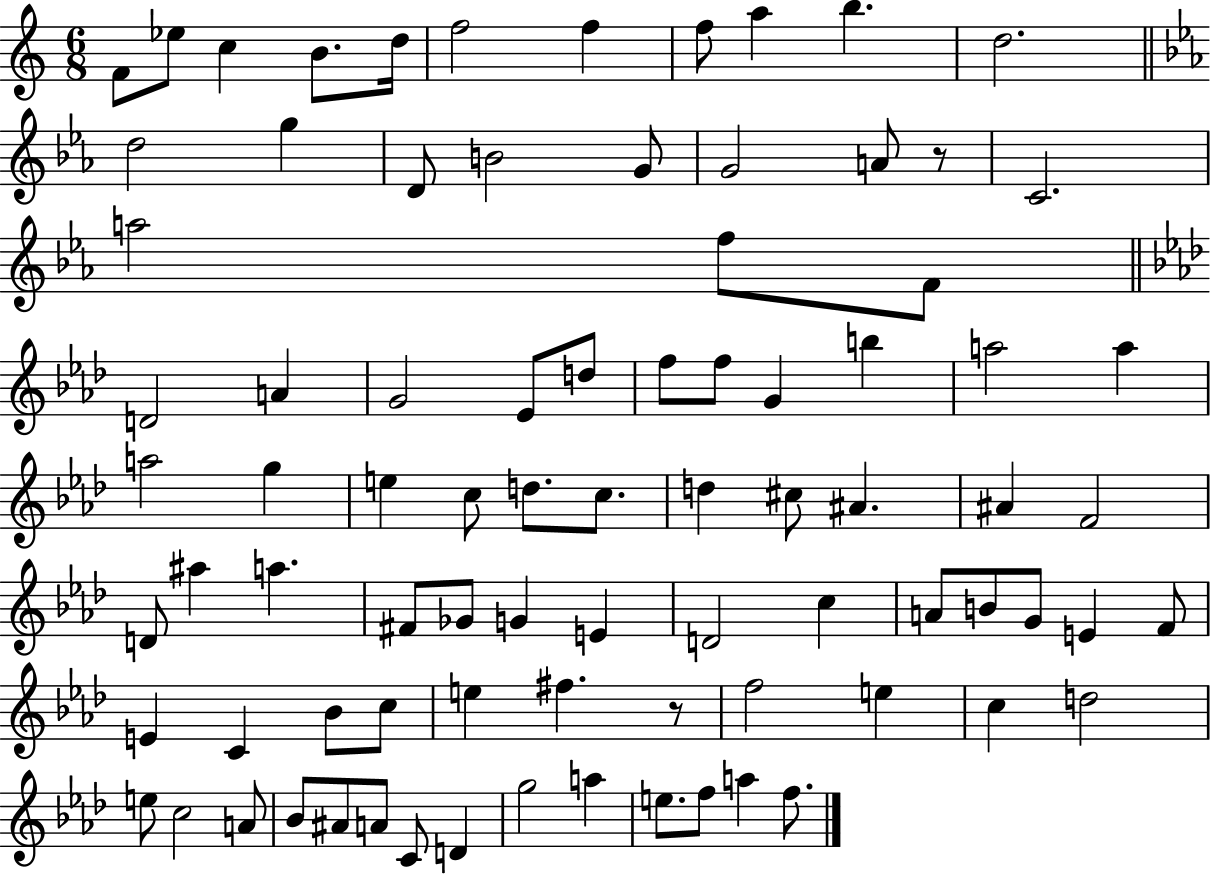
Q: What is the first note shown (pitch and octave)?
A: F4